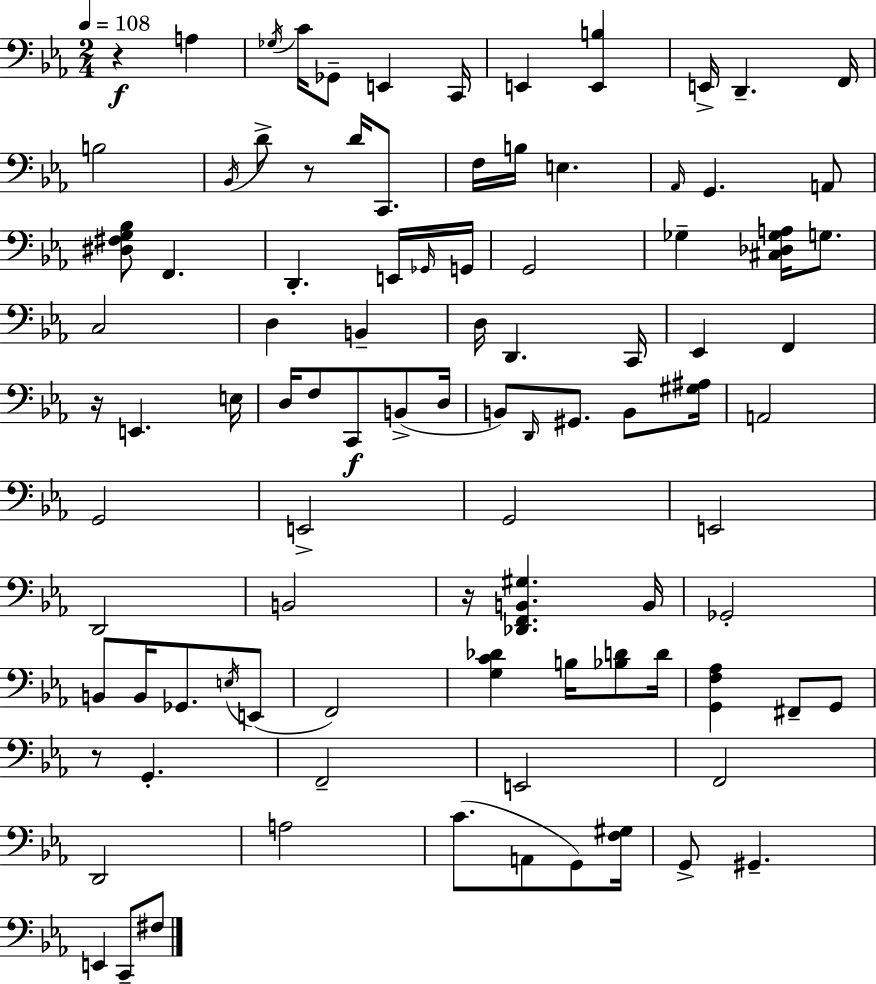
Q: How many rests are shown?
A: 5